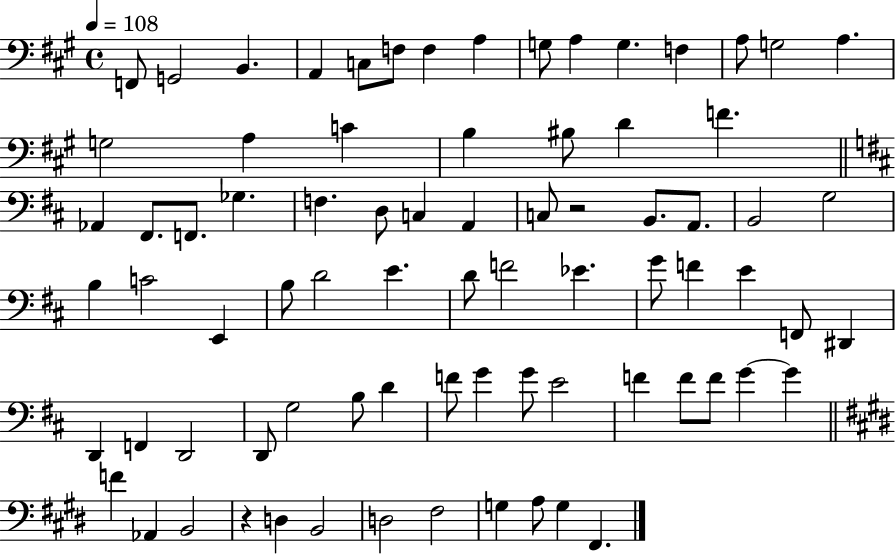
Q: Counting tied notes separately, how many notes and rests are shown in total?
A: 78